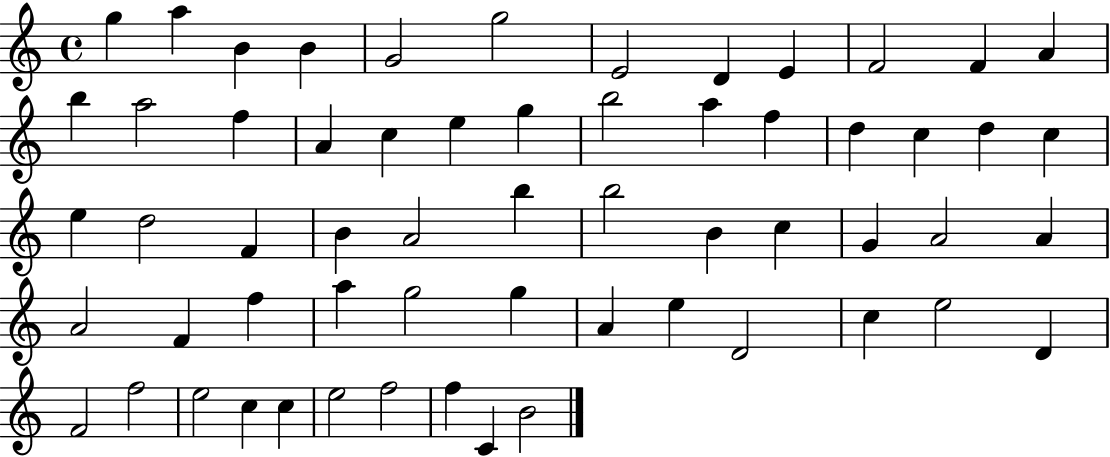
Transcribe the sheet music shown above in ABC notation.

X:1
T:
M:C
L:1/8
K:C
g2 a2 B2 B2 | G4 g4 | E4 D2 E2 | F4 F2 A2 |
b2 a4 f2 | A2 c2 e2 g2 | b4 a2 f2 | d2 c2 d2 c2 |
e2 d4 F2 | B2 A4 b2 | b4 B2 c2 | G2 A4 A2 |
A4 F2 f2 | a2 g4 g2 | A2 e2 D4 | c2 e4 D2 |
F4 f4 | e4 c2 c2 | e4 f4 | f2 C2 B4 |]